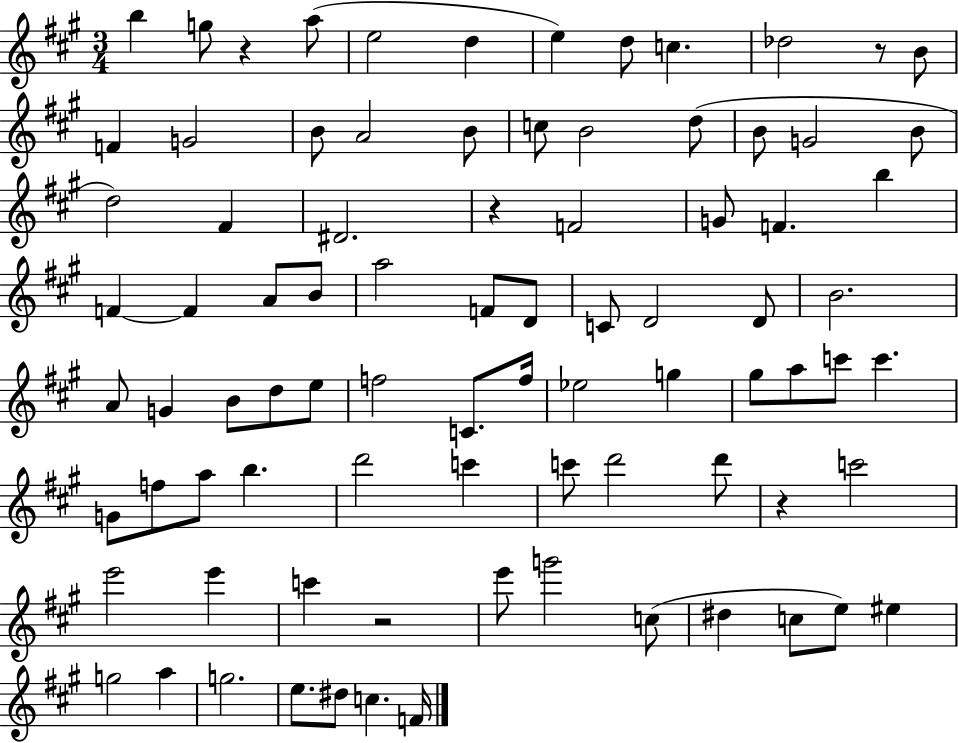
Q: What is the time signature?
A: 3/4